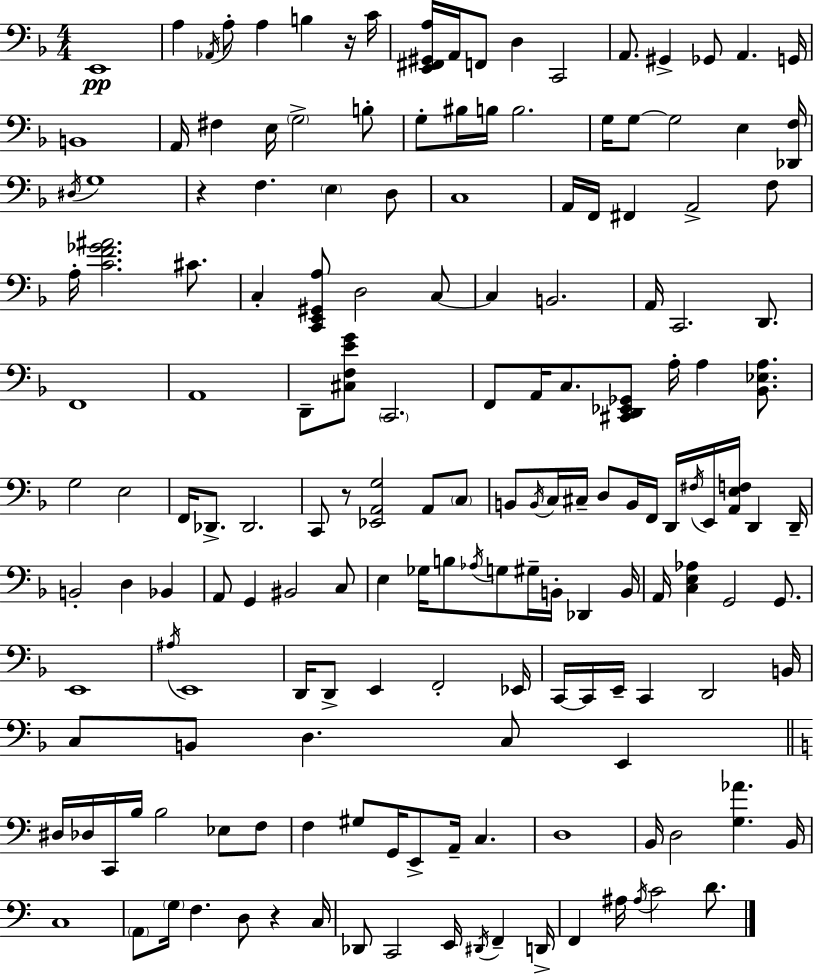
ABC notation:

X:1
T:
M:4/4
L:1/8
K:F clef=bass
!pp!E,,8 | A,2 {/_A,,/2} .=A, =A,2 =B,2 z/2 C/2 | [E,,^F,,^G,,A,]/2 A,,/2 =F,, D,2 C,,4 | A,,3/2 !accent!^G,,2 _G,, A,,3 =G,,/2 |
=B,,8 | A,,/2 ^F,2 E,/2 !accent!G,4 .=B, | .G, ^B,/2 =B,/2 =B,6 | G,/2 G,- G,4 E,2 [_D,,F,]/2 |
{/^D,/2} G,8 | z2 F,3 E,2 D, | C,8 | A,,/2 F,,/2 ^F,,2 !accent!A,,4 =F, |
.A,/2 [CF_G^A]6 ^C3/2 | .C,2 [C,,E,,^G,,A,] D,4 C,- | C,2 =B,,6 | A,,/2 C,,6 D,,3/2 |
F,,8 | A,,8 | !tenuto!D,, [^C,F,EG] =C,,6 | F,, A,,/2 C,3/2 [^C,,D,,_E,,_G,,] .A,/2 A,2 [B,,_E,A,]3/2 |
G,4 E,4 | F,,/2 !accent!_D,,3/2 _D,,6 | C,, z [_E,,A,,G,]4 A,, C, | =B,, {/=B,,/2} C,/2 !tenuto!^C,/2 D, =B,,/2 F,,/2 D,,/2 {/^F,/2} E,,/2 [A,,E,=F,]/2 D,,2 !tenuto!D,,/2 |
.=B,,4 D,2 _B,,2 | A,, G,,2 ^B,,4 C, | E,2 _G,/2 =B, {/_A,/2} =G, !tenuto!^G,/2 .=B,,/2 _D,,2 =B,,/2 | A,,/2 [C,E,_A,]2 G,,4 G,,3/2 |
E,,8 | {/^A,/2} E,,8 | D,,/2 !accent!D,, E,,2 .F,,4 _E,,/2 | C,,/2- C,,/2 !tenuto!E,,/2 C,,2 D,,4 =B,,/2 |
C, =B,, D,3 C, E,,2 ||
K:C clef=bass
^D,/2 _D,/2 C,,/2 B,/2 B,4 _E, F, | F,2 ^G, =G,,/2 !accent!E,, !tenuto!A,,/2 C,3 | D,8 | B,,/2 D,4 [G,_A]3 B,,/2 |
C,8 | A,, G,/2 F,3 D, z2 C,/2 | _D,, C,,4 E,,/2 {/^D,,/2} !tenuto!F,,2 !accent!=D,,/2 | F,,2 ^A,/2 {/^A,/2} C4 D3/2 |]